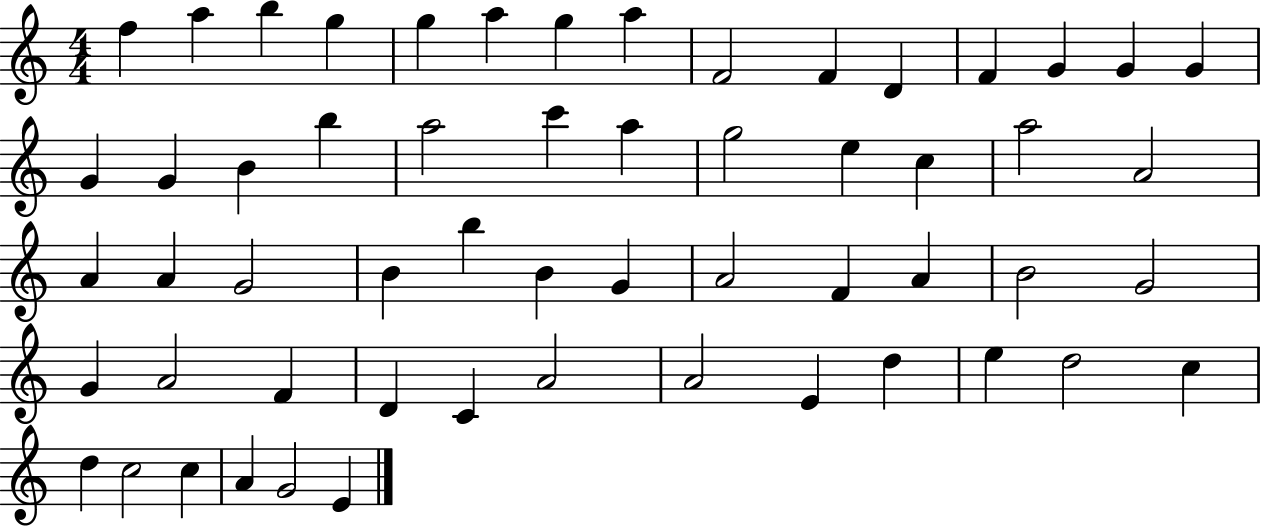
F5/q A5/q B5/q G5/q G5/q A5/q G5/q A5/q F4/h F4/q D4/q F4/q G4/q G4/q G4/q G4/q G4/q B4/q B5/q A5/h C6/q A5/q G5/h E5/q C5/q A5/h A4/h A4/q A4/q G4/h B4/q B5/q B4/q G4/q A4/h F4/q A4/q B4/h G4/h G4/q A4/h F4/q D4/q C4/q A4/h A4/h E4/q D5/q E5/q D5/h C5/q D5/q C5/h C5/q A4/q G4/h E4/q